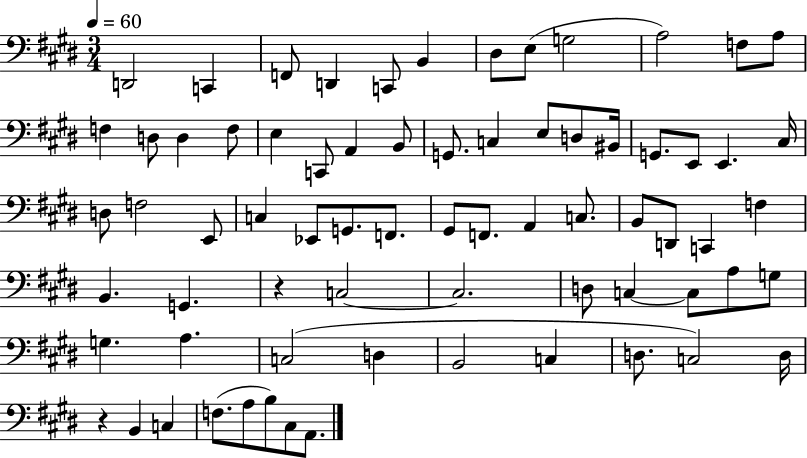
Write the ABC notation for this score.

X:1
T:
M:3/4
L:1/8
Q:1/4=60
K:E clef=bass
=D,,4 =C,,2 | =F,, =D,,2 =C,, B,,2 | D, (E, =G,4 | A,4) =F, A, |
=F,2 =D, =D,2 =F, | E,2 =C,, A,,2 B,, | =G,,3/2 =C,2 E, =D, ^B,,/2 | =G,,3/2 E,, E,,3 C,/2 |
=D, =F,4 E,, | =C,2 _E,, =G,,3/2 =F,,3/2 | G,, =F,,3/2 A,,2 =C,3/2 | B,, =D,, =C,,2 =F,2 |
B,,3 =G,,3 | z2 =C,4- | =C,6 | =D, =C,2- =C, A, =G, |
=G,3 A,3 | (=C,4 =D,2 | B,,4 =C,2 | =D,3/2 =C,4) =D,/2 |
z2 B,,2 =C,2 | (=F,3/2 A, B,) C, A,,3/2 |]